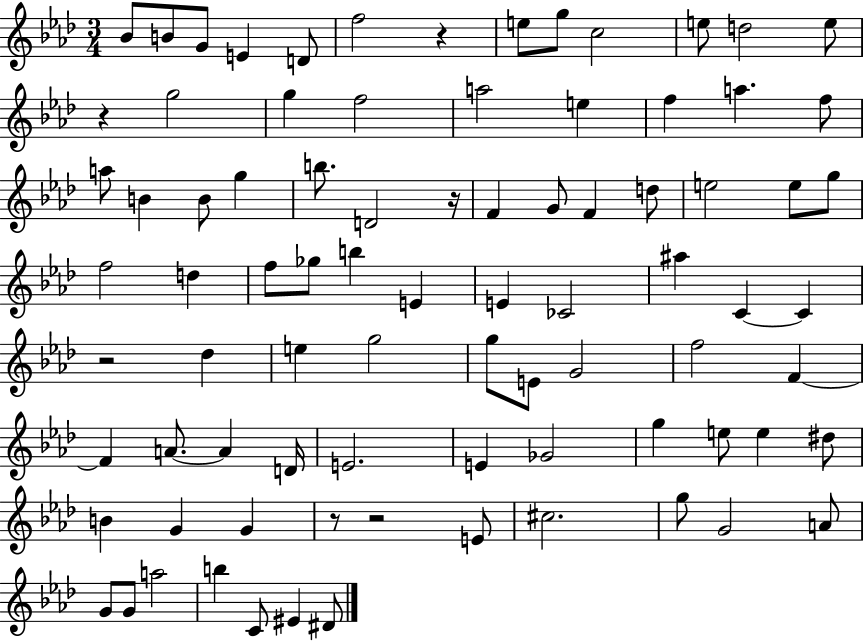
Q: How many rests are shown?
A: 6